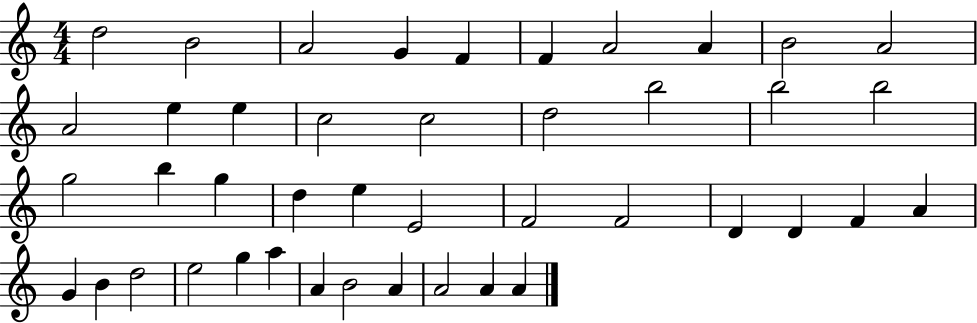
D5/h B4/h A4/h G4/q F4/q F4/q A4/h A4/q B4/h A4/h A4/h E5/q E5/q C5/h C5/h D5/h B5/h B5/h B5/h G5/h B5/q G5/q D5/q E5/q E4/h F4/h F4/h D4/q D4/q F4/q A4/q G4/q B4/q D5/h E5/h G5/q A5/q A4/q B4/h A4/q A4/h A4/q A4/q